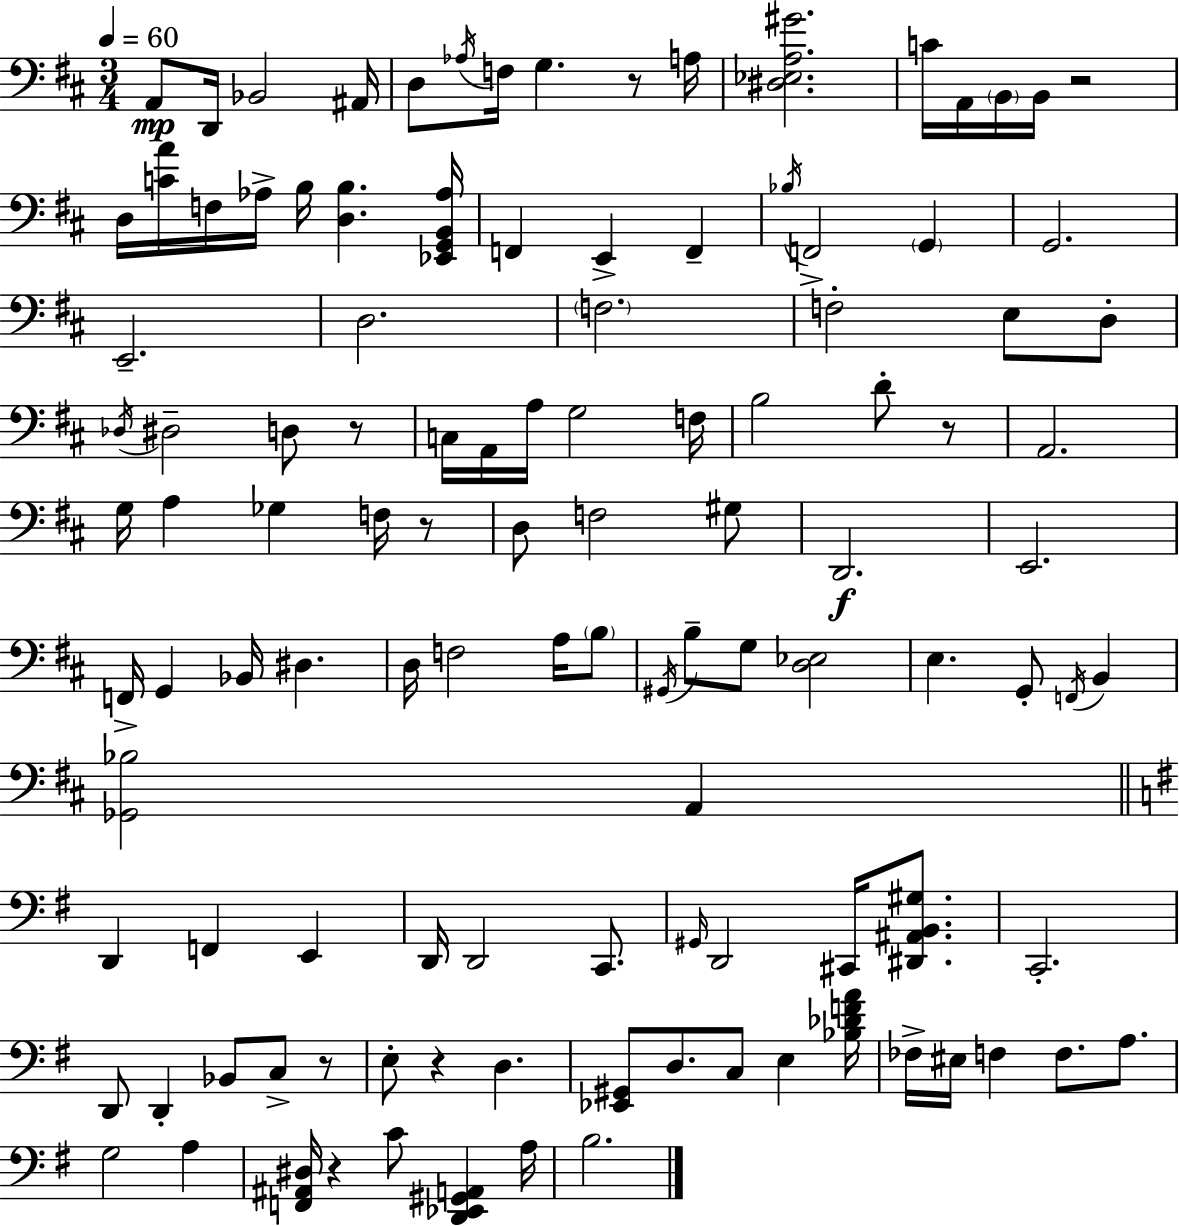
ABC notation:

X:1
T:
M:3/4
L:1/8
Q:1/4=60
K:D clef=bass
!mp!A,, D,,/2 _B,,4 ^A,,/2 | D, {/_A,/2} =F,/2 G,3 z =A,/2 | [^D,_E,A,^G]6 | =C/2 A,,/2 B,,/2 B,,/2 z4 |
D,/2 [=CA]/2 =F,/2 !accent!_A,/2 B,/2 [D,B,]3 [_E,,G,,B,,_A,]/2 | =F,,2 !accent!E,,2 !tenuto!=F,,2 | {/_B,/2} !accent!=F,,4 G,,2 | G,,6 |
!tenuto!E,,6 | D,6 | =F,6 | .=F,4 E, .D, |
{/_D,/2} !tenuto!^D,4 =D, z | =C,/2 A,,/2 A,/2 G,4 =F,/2 | B,4 .D z | A,,6 |
G,/2 A,2 _G,2 =F,/2 z | D, =F,4 ^G, | !f!D,,6 | E,,6 |
!accent!=F,,/2 G,,2 _B,,/2 ^D,3 | D,/2 =F,4 A,/2 B, | {/^G,,/2} !tenuto!B, =G, [D,_E,]4 | E,3 .G,, {/=F,,/2} B,,2 |
[_G,,_B,]4 A,,2 ||
K:Em clef=bass
D,,2 =F,,2 E,,2 | D,,/2 D,,4 C,,3/2 | {^G,,/2} D,,4 ^C,,/2 [^D,,^A,,B,,^G,]3/2 | .C,,6 |
D,, .D,,2 _B,, !accent!C, z | .E, z2 D,3 | [_E,,^G,,] D,3/2 C, =E,2 [_B,_D=FA]/2 | !accent!_F,/2 ^E,/2 =F,2 =F,3/2 A,3/2 |
G,4 A,2 | [=F,,^A,,^D,]/2 z2 C [=D,,_E,,^G,,=A,,]2 =A,/2 | B,6 |]